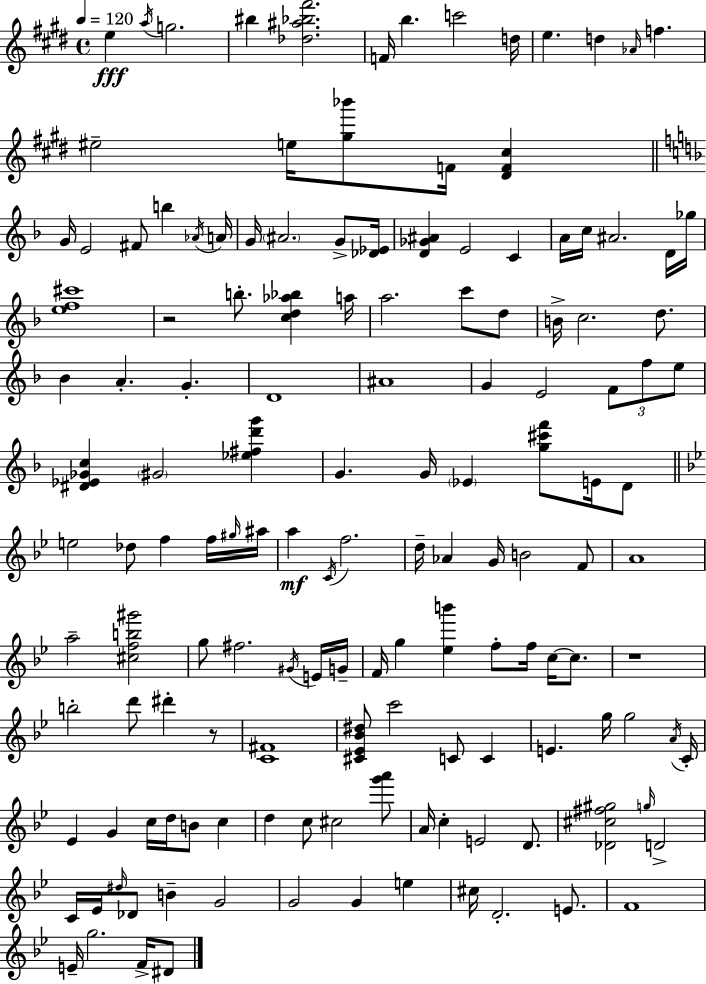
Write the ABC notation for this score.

X:1
T:
M:C
L:1/8
Q:1/4=120
K:E
!fff!e2 {/a/2} =g6 | ^b2 [_d^a_bf']6 | =F/2 b3 =c'4 =d/2 | e3 =d2 {_A/2} =f3 |
!tenuto!^e4 =e/2 [g_b'] =F/2 [D=Fc]2 ||
K:F
G/2 E4 ^F =b2 {/_A/2} =A/2 | G/2 ^A6 !accent!G [_D_E]/2 | [D_G^A]2 E4 C2 | A/2 c/2 ^A6 D/2 _g/2 |
[ef^c']8 | z4 .=b3/2 [cd_a_b]2 =a/2 | a6 c' d | !accent!=B/2 c6 d3/2 |
B2 .A3 .G3 | D8 | ^A8 | G2 E4 (3F f e |
[^D_E_Gc]2 ^G4 [_e^f=d'=g']2 | G3 G/2 _E2 [g^c'f'] =E/2 D ||
K:Gm
=e4 _d f2 f/2 {^g/2} ^a/2 | !mf!a2 {/C/2} f6 | !tenuto!d/2 _A2 G/2 =B4 F | A8 |
!tenuto!a4 [^cf=b^g']4 | g ^f6 {/^G/2} =E/2 !tenuto!=G/2 | F/2 g2 [e=b']2 .f f/2 c/2- c3/2 | z8 |
.=b4 d' .^d'2 z | [C^F]8 | [^CEB^d] =c'4 =C =C2 | =E3 g/2 g4 {/A/2} .C/2 |
E2 G2 c/2 d/2 =B c2 | d2 c ^c4 [g'a'] | A/2 .c2 =E4 D3/2 | [_D^c^f^g]4 {=g/2} !accent!=D4 |
C/2 E/2 {^d/2} _D !tenuto!=B2 G4 | G4 G2 =e2 | ^c/2 .D6 =E3/2 | F8 |
!tenuto!=E/2 g6 !accent!F/2 ^D |]